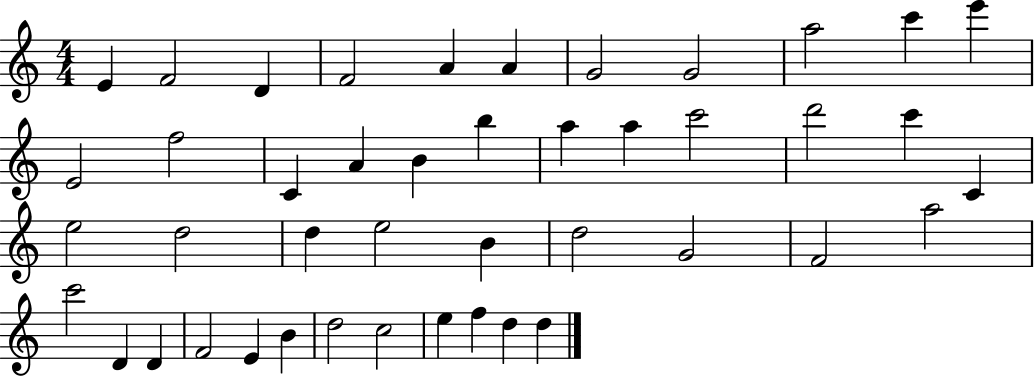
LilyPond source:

{
  \clef treble
  \numericTimeSignature
  \time 4/4
  \key c \major
  e'4 f'2 d'4 | f'2 a'4 a'4 | g'2 g'2 | a''2 c'''4 e'''4 | \break e'2 f''2 | c'4 a'4 b'4 b''4 | a''4 a''4 c'''2 | d'''2 c'''4 c'4 | \break e''2 d''2 | d''4 e''2 b'4 | d''2 g'2 | f'2 a''2 | \break c'''2 d'4 d'4 | f'2 e'4 b'4 | d''2 c''2 | e''4 f''4 d''4 d''4 | \break \bar "|."
}